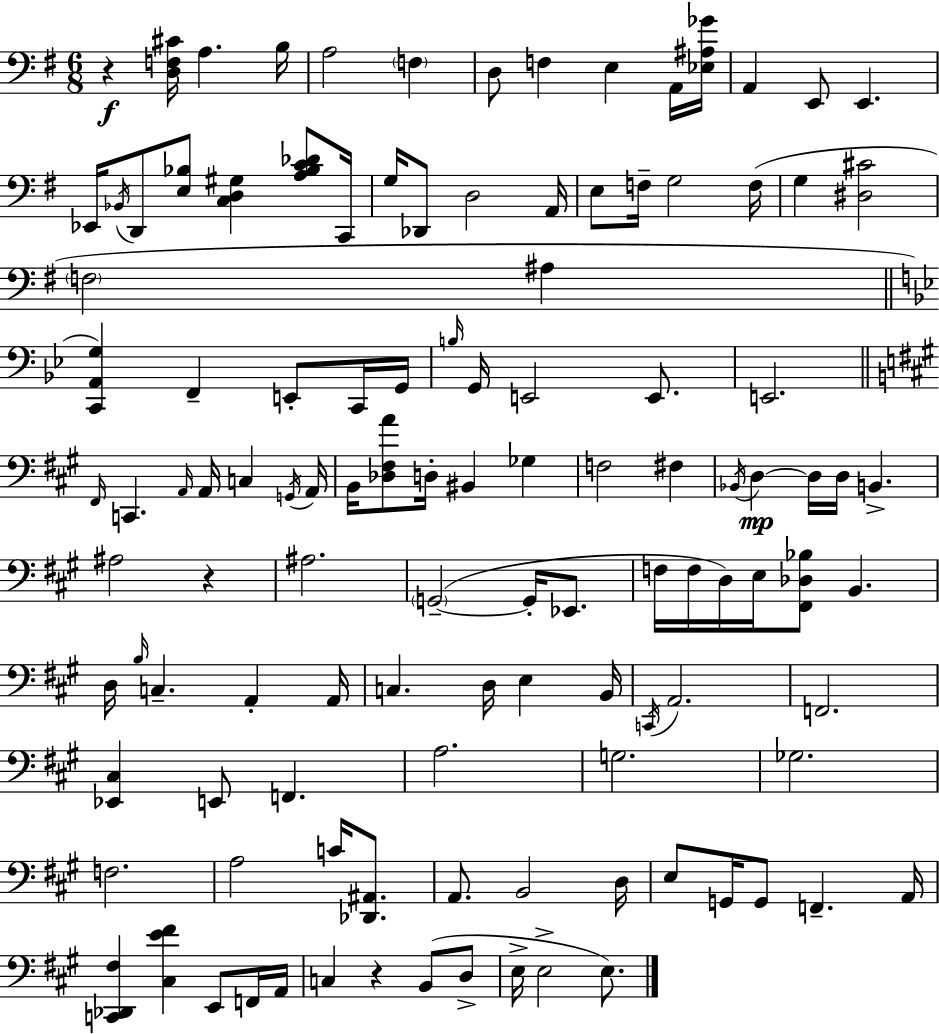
{
  \clef bass
  \numericTimeSignature
  \time 6/8
  \key e \minor
  r4\f <d f cis'>16 a4. b16 | a2 \parenthesize f4 | d8 f4 e4 a,16 <ees ais ges'>16 | a,4 e,8 e,4. | \break ees,16 \acciaccatura { bes,16 } d,8 <e bes>8 <c d gis>4 <a bes c' des'>8 c,16 | g16 des,8 d2 a,16 | e8 f16-- g2 f16( | g4 <dis cis'>2 | \break \parenthesize f2 ais4 | \bar "||" \break \key bes \major <c, a, g>4) f,4-- e,8-. c,16 g,16 | \grace { b16 } g,16 e,2 e,8. | e,2. | \bar "||" \break \key a \major \grace { fis,16 } c,4. \grace { a,16 } a,16 c4 \acciaccatura { g,16 } a,16 | b,16 <des fis a'>8 d16-. bis,4 ges4 | f2 fis4 | \acciaccatura { bes,16 } d4~\mp d16 d16 b,4.-> | \break ais2 r4 | ais2. | \parenthesize g,2--~( g,16-. ees,8. | f16 f16 d16) e16 <fis, des bes>8 b,4. | \break d16 \grace { b16 } c4.-- a,4-. a,16 | c4. d16 e4 b,16 | \acciaccatura { c,16 } a,2. | f,2. | \break <ees, cis>4 e,8 f,4. | a2. | g2. | ges2. | \break f2. | a2 c'16 <des, ais,>8. | a,8. b,2 d16 | e8 g,16 g,8 f,4.-- a,16 | \break <c, des, fis>4 <cis e' fis'>4 e,8 f,16 a,16 | c4 r4 b,8( d8-> | e16-> e2-> e8.) | \bar "|."
}